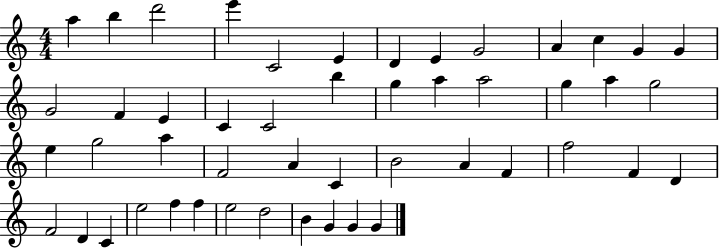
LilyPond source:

{
  \clef treble
  \numericTimeSignature
  \time 4/4
  \key c \major
  a''4 b''4 d'''2 | e'''4 c'2 e'4 | d'4 e'4 g'2 | a'4 c''4 g'4 g'4 | \break g'2 f'4 e'4 | c'4 c'2 b''4 | g''4 a''4 a''2 | g''4 a''4 g''2 | \break e''4 g''2 a''4 | f'2 a'4 c'4 | b'2 a'4 f'4 | f''2 f'4 d'4 | \break f'2 d'4 c'4 | e''2 f''4 f''4 | e''2 d''2 | b'4 g'4 g'4 g'4 | \break \bar "|."
}